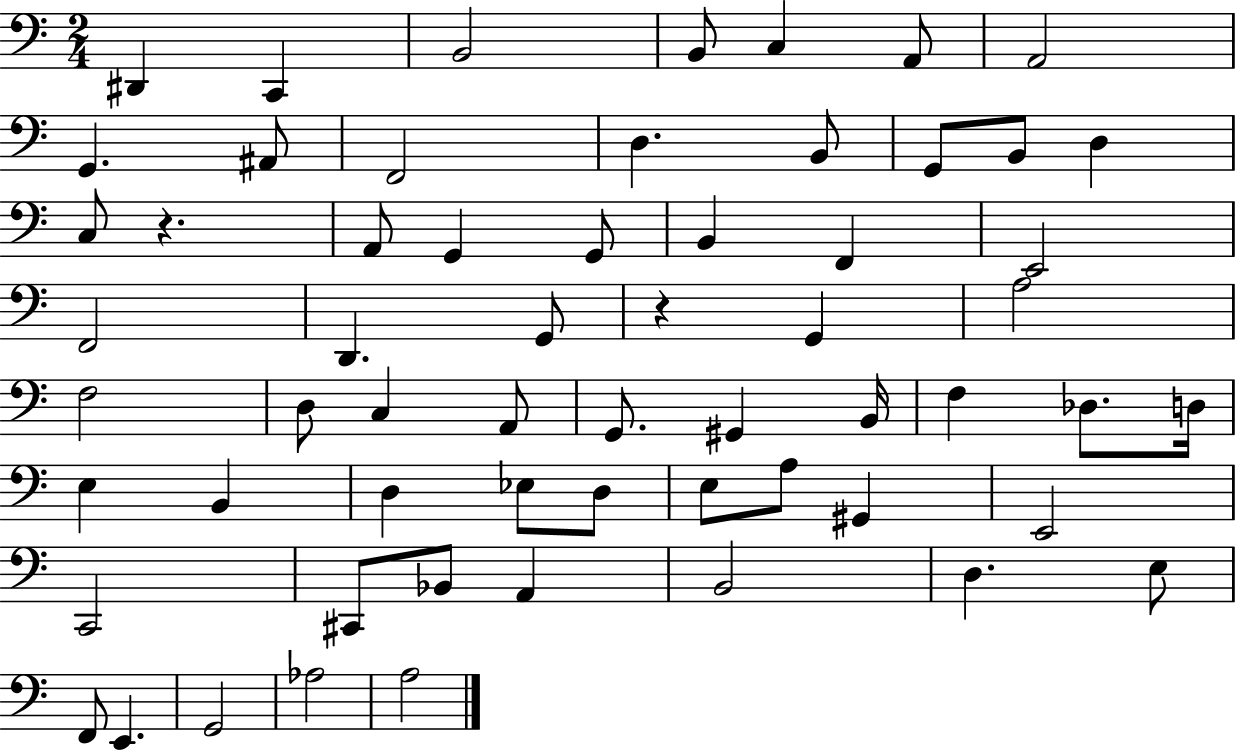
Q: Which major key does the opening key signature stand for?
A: C major